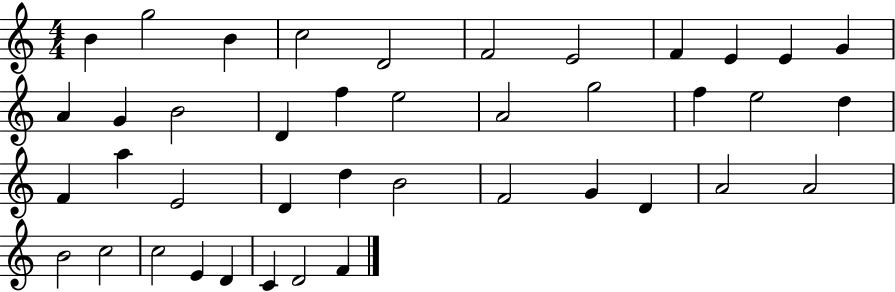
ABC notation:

X:1
T:
M:4/4
L:1/8
K:C
B2 g4 B2 | c4 D4 | F4 E4 | F2 E2 E2 G2 |
A2 G2 B4 | D2 f2 e4 | A4 g4 | f2 e4 d2 |
F2 a2 E4 | D2 d2 B4 | F4 G2 D2 | A4 A4 |
B4 c4 | c4 E2 D2 | C2 D4 F2 |]